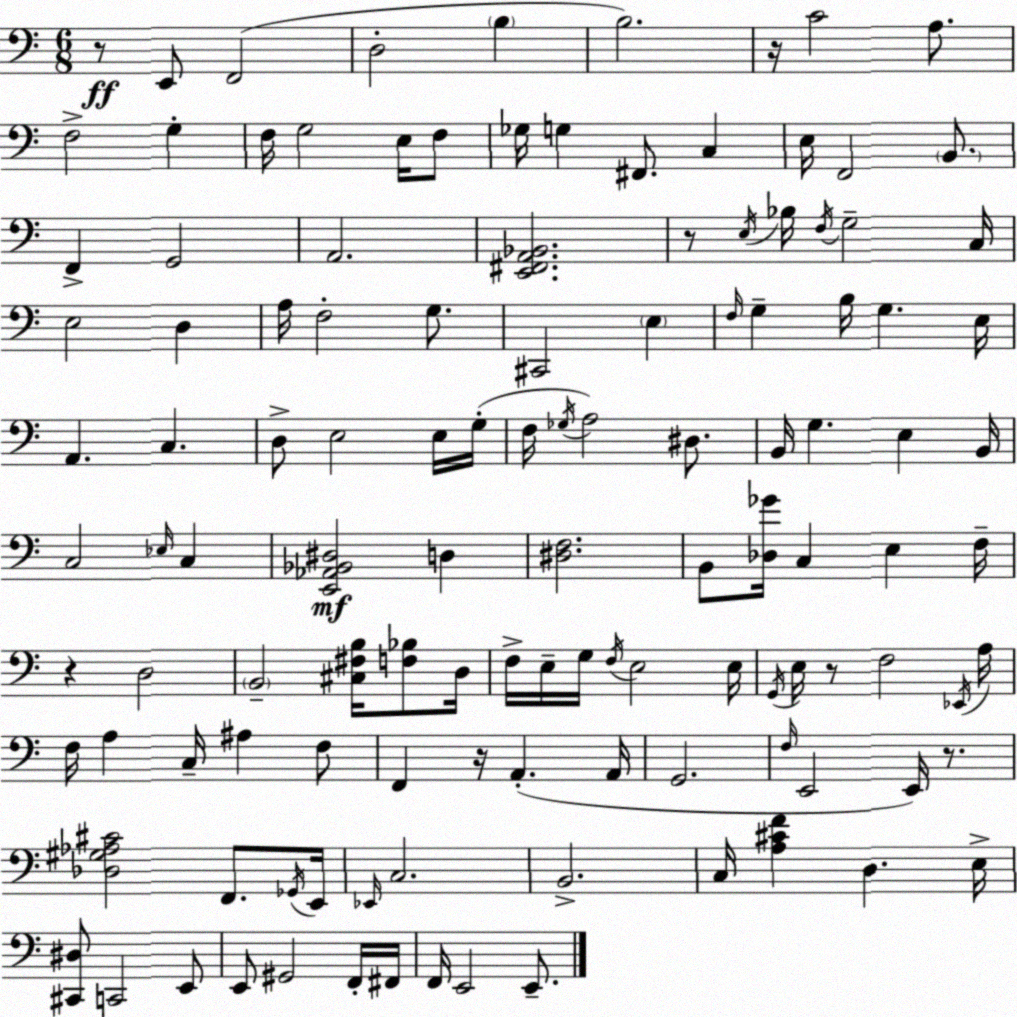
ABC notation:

X:1
T:
M:6/8
L:1/8
K:C clef=bass
!ff!z E,, (F,,4 | .D,4 B,2 | B,6) | z/2 C4 A,3/2 |
!accent!F,4 .G,2 | F,/2 G,4 E,/2 F, | _G,/2 =G,2 ^F,,3/2 C,2 | E,/2 F,,4 B,,3/2 |
!accent!F,,2 G,,4 | A,,6 | [E,,^F,,A,,_B,,]6 | z {/E,/2} _B,/2 {/F,/2} !tenuto!G,4 C,/2 |
E,4 D,2 | A,/2 .F,4 G,3/2 | ^C,,4 E,2 | {F,/2} !tenuto!G,2 B,/2 G,3 E,/2 |
A,,3 C,3 | !accent!D, E,4 E,/2 (.G,/2 | F,/2 {/_G,/2} A,4) ^D,3/2 | B,,/2 G,3 E,2 B,,/2 |
C,4 {_E,/2} C,2 | !mf![E,,_A,,_B,,^D,]4 =D,2 | [^D,F,]6 | B,, [_D,_G]/2 C,2 E,2 !tenuto!F,/2 |
z2 D,4 | !tenuto!B,,4 [^C,^F,B,]/2 [=F,_B,] D,/2 | !accent!F,/2 !tenuto!E,/2 G,/2 {/F,/2} E,4 E,/2 | {/G,,/2} E,/2 z F,4 {/_E,,/2} A,/2 |
F,/2 A,2 !tenuto!C,/2 ^A,2 F, | F,,2 z/2 (.A,,3 A,,/2 | G,,6 | {F,/2} E,,4 E,,/2) z3/2 |
[_D,^G,_A,^C]4 F,,3/2 {/_G,,/2} E,,/2 | {_E,,/2} C,6 | !accent!B,,6 | C,/2 [A,^CF]2 D,3 !accent!E,/2 |
[^C,,^D,] =C,,4 E,, | E,, ^G,,4 .F,,/2 ^F,,/2 | F,,/2 E,,4 !tenuto!E,,3/2 |]